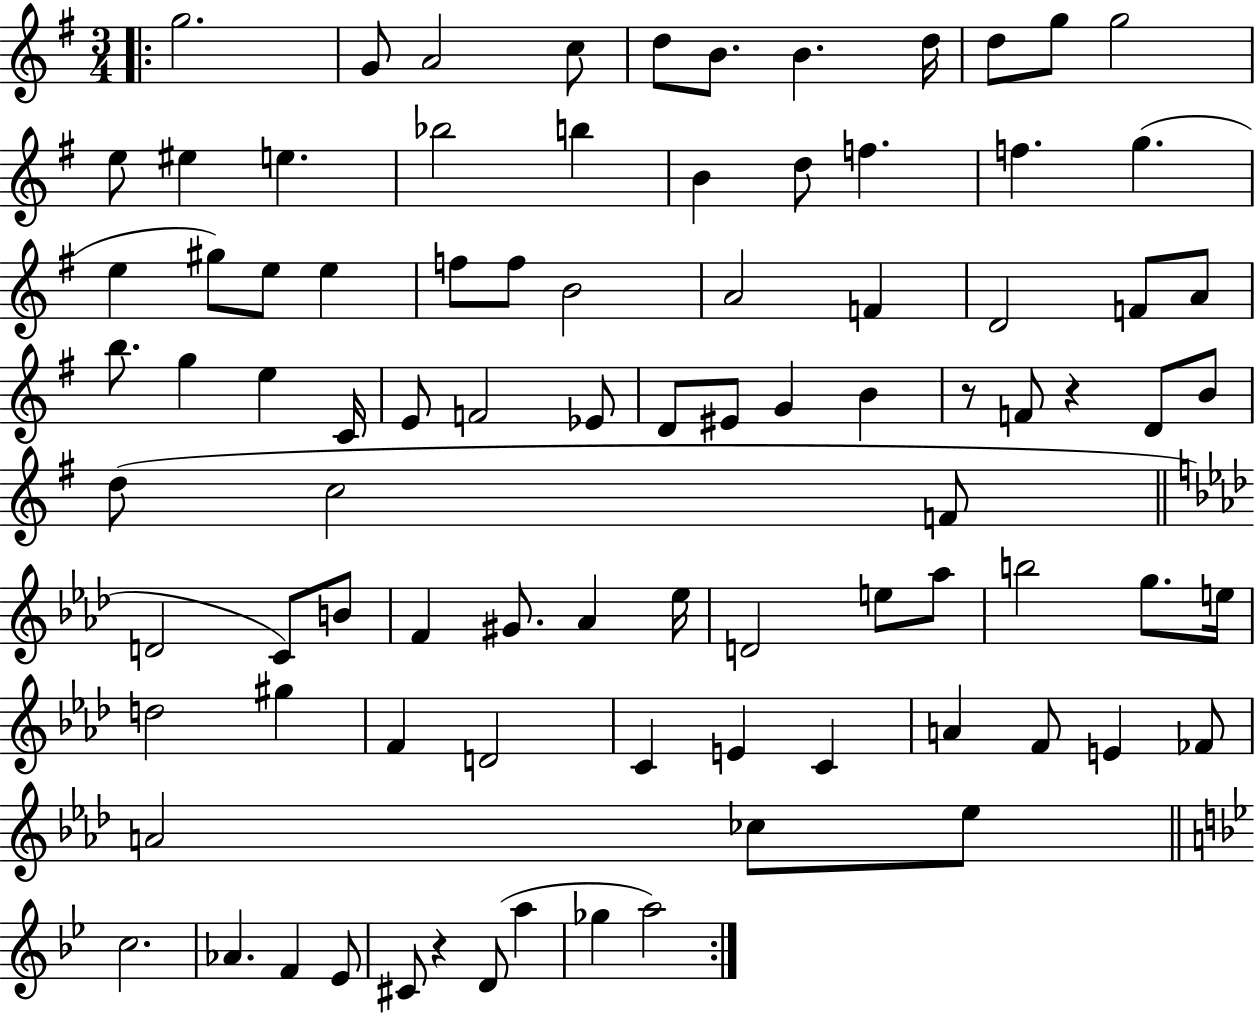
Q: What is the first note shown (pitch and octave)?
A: G5